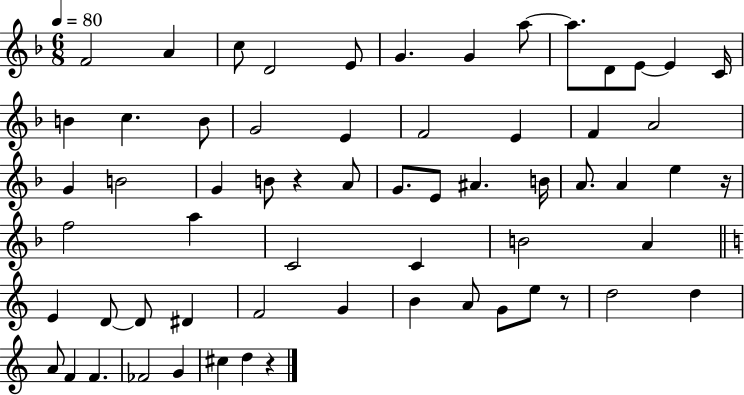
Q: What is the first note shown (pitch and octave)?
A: F4